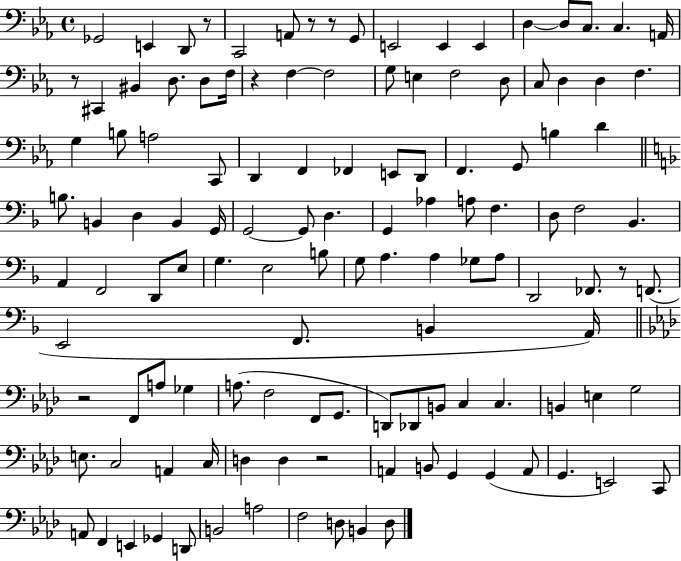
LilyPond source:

{
  \clef bass
  \time 4/4
  \defaultTimeSignature
  \key ees \major
  ges,2 e,4 d,8 r8 | c,2 a,8 r8 r8 g,8 | e,2 e,4 e,4 | d4~ d8 c8. c4. a,16 | \break r8 cis,4 bis,4 d8. d8 f16 | r4 f4~ f2 | g8 e4 f2 d8 | c8 d4 d4 f4. | \break g4 b8 a2 c,8 | d,4 f,4 fes,4 e,8 d,8 | f,4. g,8 b4 d'4 | \bar "||" \break \key f \major b8. b,4 d4 b,4 g,16 | g,2~ g,8 d4. | g,4 aes4 a8 f4. | d8 f2 bes,4. | \break a,4 f,2 d,8 e8 | g4. e2 b8 | g8 a4. a4 ges8 a8 | d,2 fes,8. r8 f,8.( | \break e,2 f,8. b,4 a,16) | \bar "||" \break \key aes \major r2 f,8 a8 ges4 | a8.( f2 f,8 g,8. | d,8) des,8 b,8 c4 c4. | b,4 e4 g2 | \break e8. c2 a,4 c16 | d4 d4 r2 | a,4 b,8 g,4 g,4( a,8 | g,4. e,2) c,8 | \break a,8 f,4 e,4 ges,4 d,8 | b,2 a2 | f2 d8 b,4 d8 | \bar "|."
}